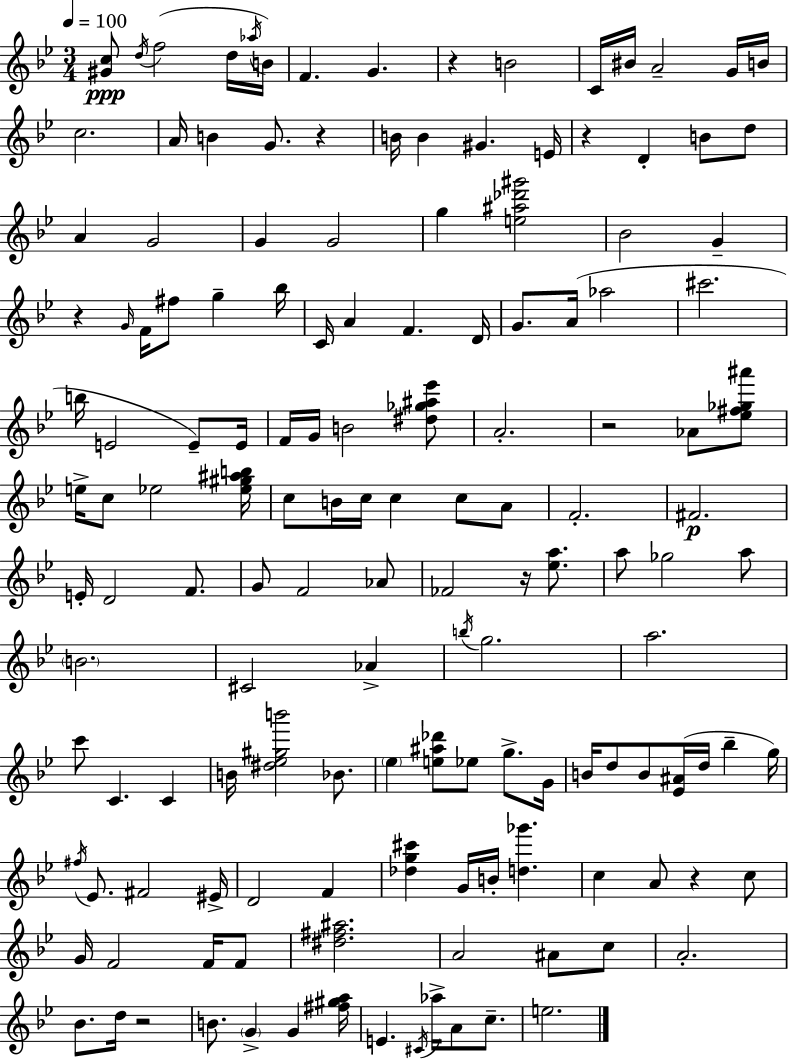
{
  \clef treble
  \numericTimeSignature
  \time 3/4
  \key g \minor
  \tempo 4 = 100
  <gis' c''>8\ppp \acciaccatura { d''16 }( f''2 d''16 \acciaccatura { aes''16 } b'16) | f'4. g'4. | r4 b'2 | c'16 bis'16 a'2-- g'16 b'16 | \break c''2. | a'16 b'4 g'8. r4 | b'16 b'4 gis'4. e'16 | r4 d'4-. b'8 d''8 | \break a'4 g'2 | g'4 g'2 | g''4 <e'' ais'' des''' gis'''>2 | bes'2 g'4-- | \break r4 \grace { g'16 } f'16 fis''8 g''4-- bes''16 | c'16 a'4 f'4. d'16 | g'8. a'16( aes''2 | cis'''2. | \break b''16 e'2 e'8--) e'16 | f'16 g'16 b'2 <dis'' ges'' ais'' ees'''>8 | a'2.-. | r2 aes'8 <ees'' fis'' ges'' ais'''>8 | \break e''16-> c''8 ees''2 <ees'' gis'' ais'' b''>16 | c''8 b'16 c''16 c''4 c''8 a'8 | f'2.-. | fis'2.\p | \break e'16-. d'2 f'8. | g'8 f'2 aes'8 | fes'2 r16 <ees'' a''>8. | a''8 ges''2 a''8 | \break \parenthesize b'2. | cis'2 aes'4-> | \acciaccatura { b''16 } g''2. | a''2. | \break c'''8 c'4. c'4 | b'16 <dis'' ees'' gis'' b'''>2 bes'8. | \parenthesize ees''4 <e'' ais'' des'''>8 ees''8 g''8.-> g'16 | b'16 d''8 b'8 <ees' ais'>16( d''16 bes''4-- g''16) | \break \acciaccatura { fis''16 } ees'8. fis'2 eis'16-> | d'2 f'4 | <des'' g'' cis'''>4 g'16 b'16-. <d'' ges'''>4. | c''4 a'8 r4 c''8 | \break g'16 f'2 f'16 f'8 | <dis'' fis'' ais''>2. | a'2 ais'8 c''8 | a'2.-. | \break bes'8. d''16 r2 | b'8. \parenthesize g'4-> g'4 <fis'' gis'' a''>16 | e'4. \acciaccatura { cis'16 } aes''16-> a'8 c''8.-- | e''2. | \break \bar "|."
}